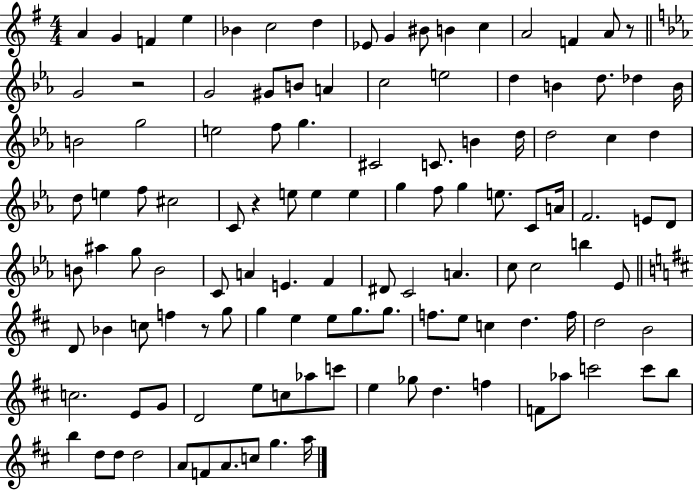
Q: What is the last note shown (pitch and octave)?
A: A5